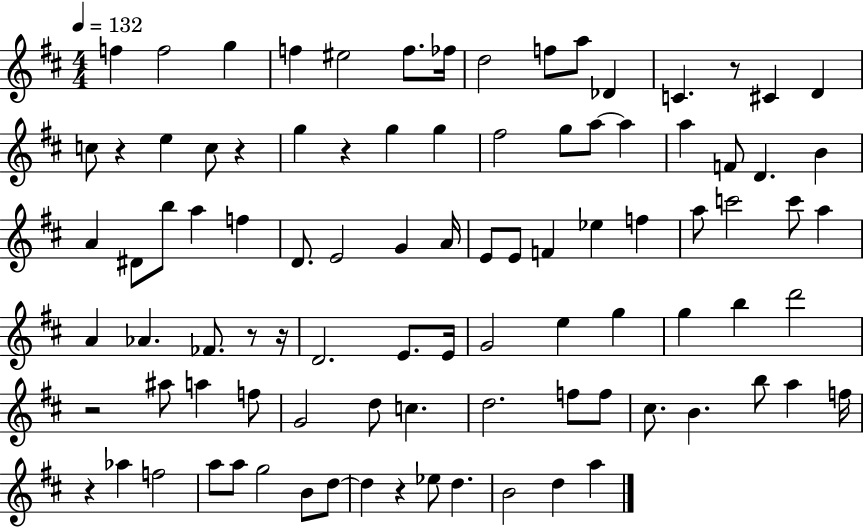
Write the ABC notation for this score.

X:1
T:
M:4/4
L:1/8
Q:1/4=132
K:D
=f2 =f4 g2 | =f2 ^e4 =f3/2 _f/2 | d4 =f a _D2 | =C3 z ^C2 D2 |
=c z2 e2 =c z2 | g2 z2 g2 g2 | f4 g a- a2 | a2 =F D3 B2 |
A2 ^D b a2 =f2 | D3/2 E4 G2 A/2 | E E =F2 _e2 =f2 | a =c'4 =c' a2 |
A2 _A3 _F3/2 z z/2 | D6 E3/2 E/2 | G4 e2 g2 | g2 b2 d'4 |
z4 ^a =a2 =f | G4 d =c3 | d6 =f =f | c3/2 B3 b a2 =f/2 |
z2 _a2 =f4 | a a g4 B d- | d2 z2 _e d3 | B4 d2 a2 |]